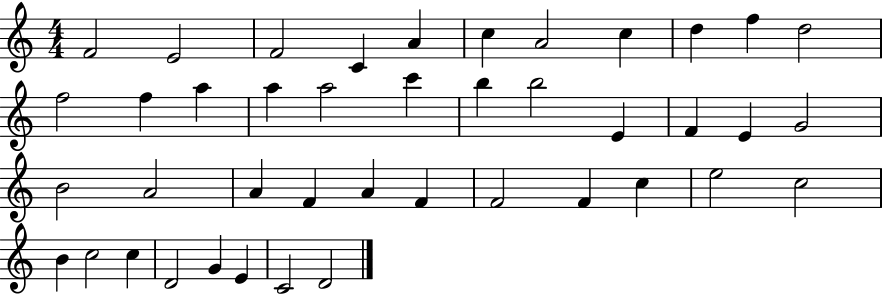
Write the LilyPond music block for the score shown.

{
  \clef treble
  \numericTimeSignature
  \time 4/4
  \key c \major
  f'2 e'2 | f'2 c'4 a'4 | c''4 a'2 c''4 | d''4 f''4 d''2 | \break f''2 f''4 a''4 | a''4 a''2 c'''4 | b''4 b''2 e'4 | f'4 e'4 g'2 | \break b'2 a'2 | a'4 f'4 a'4 f'4 | f'2 f'4 c''4 | e''2 c''2 | \break b'4 c''2 c''4 | d'2 g'4 e'4 | c'2 d'2 | \bar "|."
}